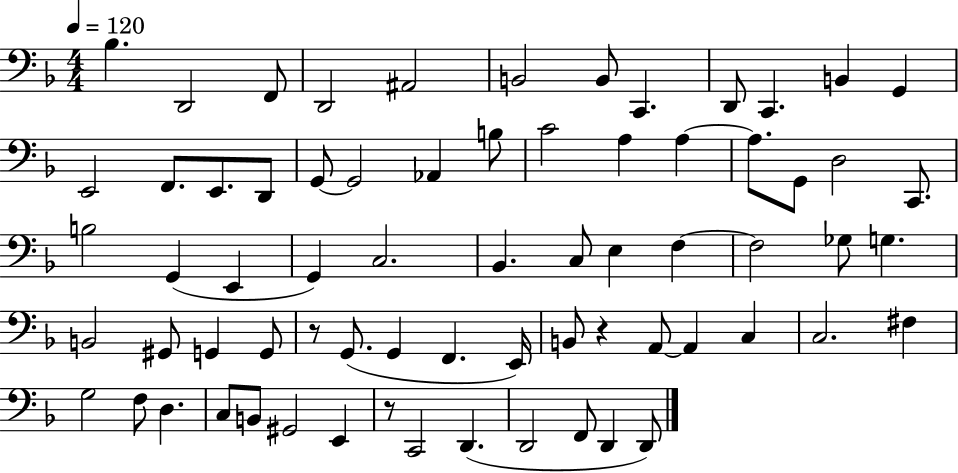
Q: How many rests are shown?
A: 3